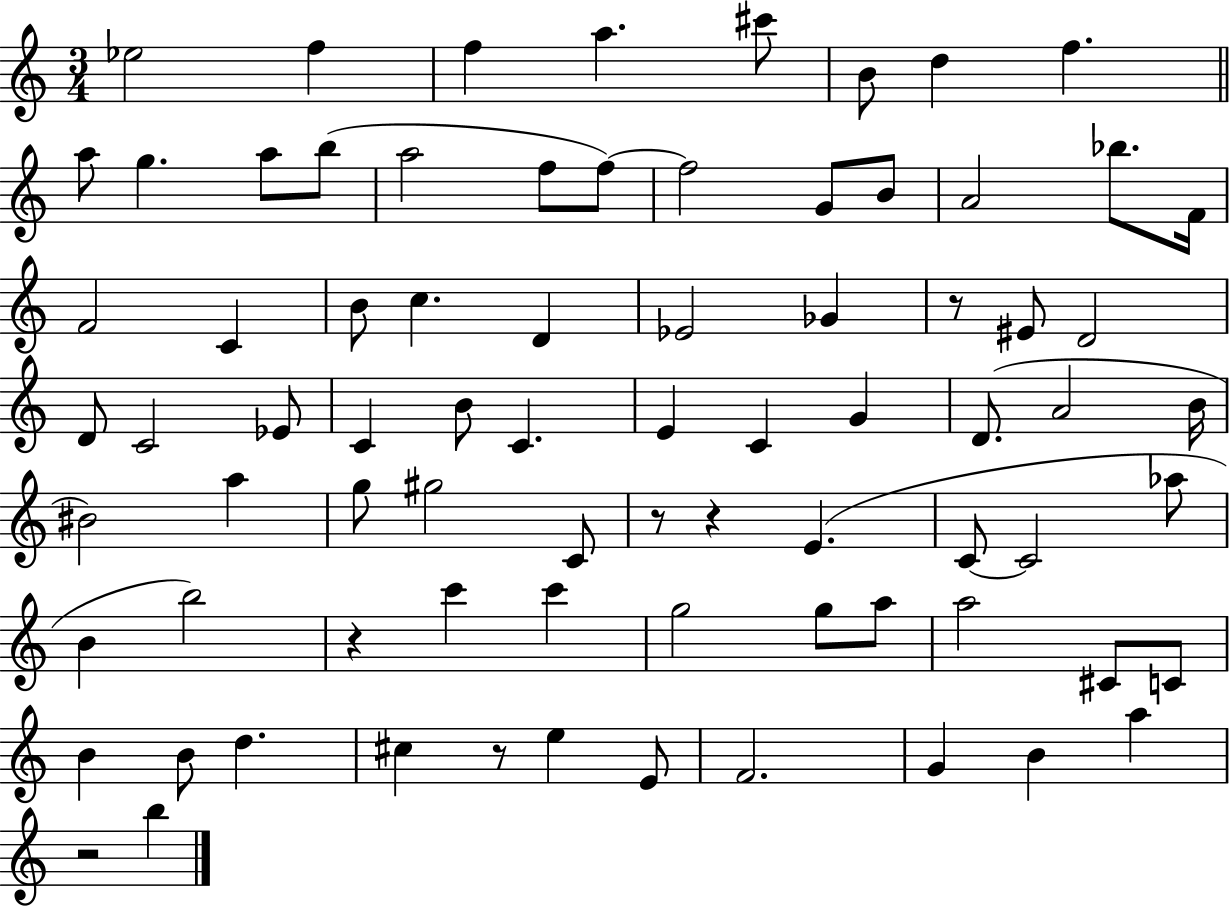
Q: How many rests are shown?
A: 6